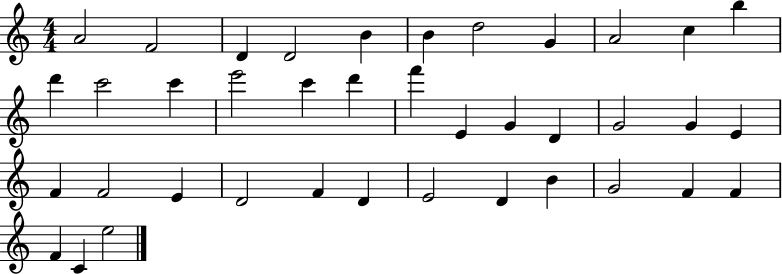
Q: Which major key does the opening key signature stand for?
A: C major